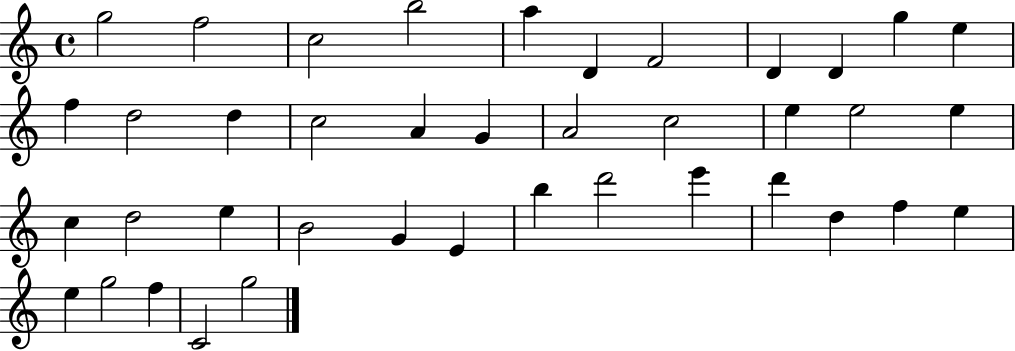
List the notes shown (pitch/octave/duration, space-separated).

G5/h F5/h C5/h B5/h A5/q D4/q F4/h D4/q D4/q G5/q E5/q F5/q D5/h D5/q C5/h A4/q G4/q A4/h C5/h E5/q E5/h E5/q C5/q D5/h E5/q B4/h G4/q E4/q B5/q D6/h E6/q D6/q D5/q F5/q E5/q E5/q G5/h F5/q C4/h G5/h